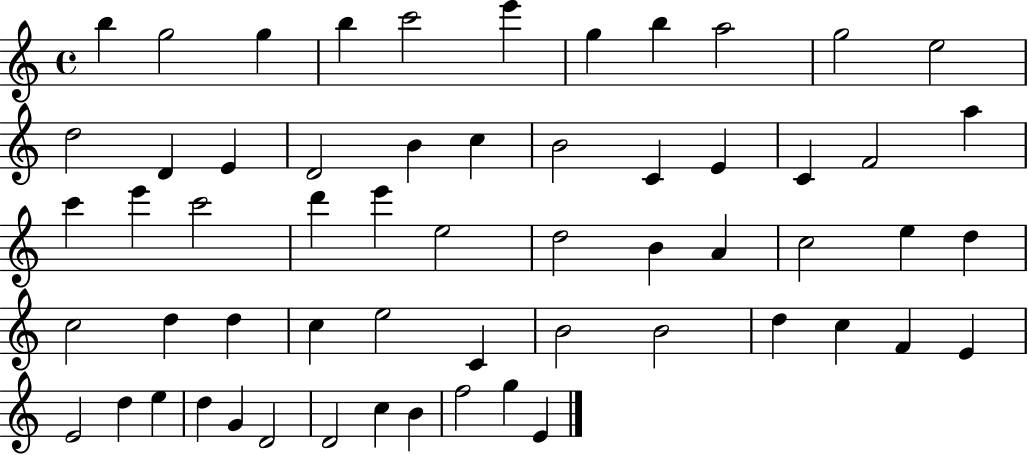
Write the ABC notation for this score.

X:1
T:
M:C
L:1/8
K:C
b2 g4 g2 | b2 c'4 e'2 | g2 b2 a4 | g4 e4 |
d4 D2 E2 | D4 B2 c2 | B4 C2 E2 | C2 F4 a2 |
c'2 e'2 c'4 | d'2 e'2 e4 | d4 B2 A2 | c4 e2 d2 |
c4 d2 d2 | c2 e4 C2 | B4 B4 | d2 c2 F2 E2 |
E4 d2 e2 | d2 G2 D4 | D4 c2 B2 | f4 g2 E2 |]